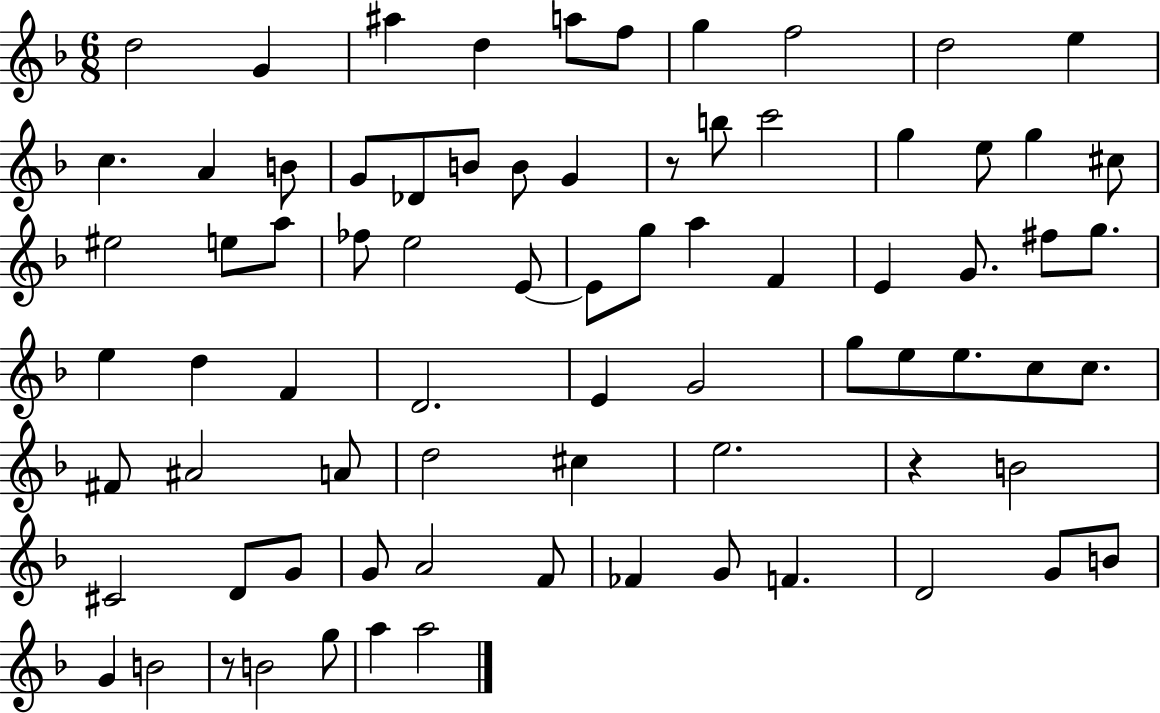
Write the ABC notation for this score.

X:1
T:
M:6/8
L:1/8
K:F
d4 G2 | ^a2 d2 =a f | g2 f4 | d4 e2 |
c3 A2 =B | G _D =B =B G2 | z =b c'4 | g2 e g2 ^c |
^e4 =e a | _f e4 E- | E g a2 F2 | E2 G3/2 ^f g3/2 |
e2 d2 F2 | D6 | E2 G4 | g e e3/2 c c3/2 |
^F ^A4 =A | d4 ^c2 | e6 | z2 =B4 |
^C4 D G | G A4 F | _F2 G =F3 | D4 G =B |
G2 =B4 | z =B4 g | a2 a4 |]